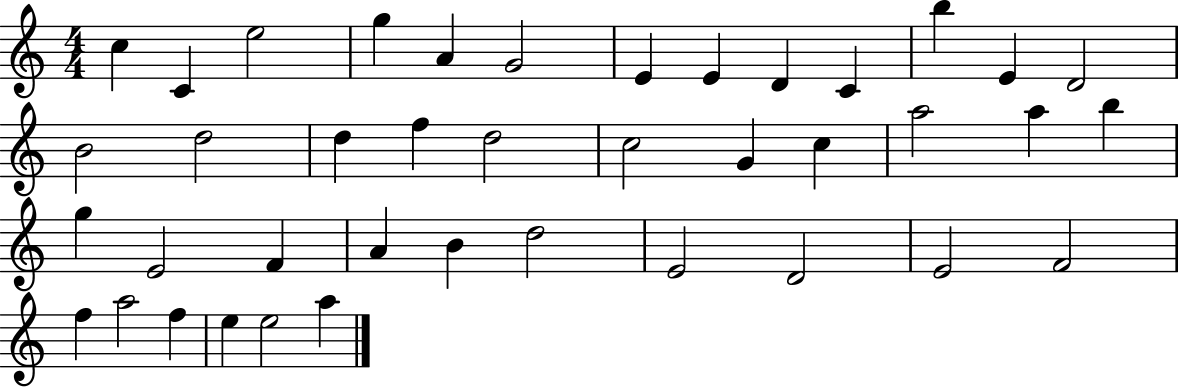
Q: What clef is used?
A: treble